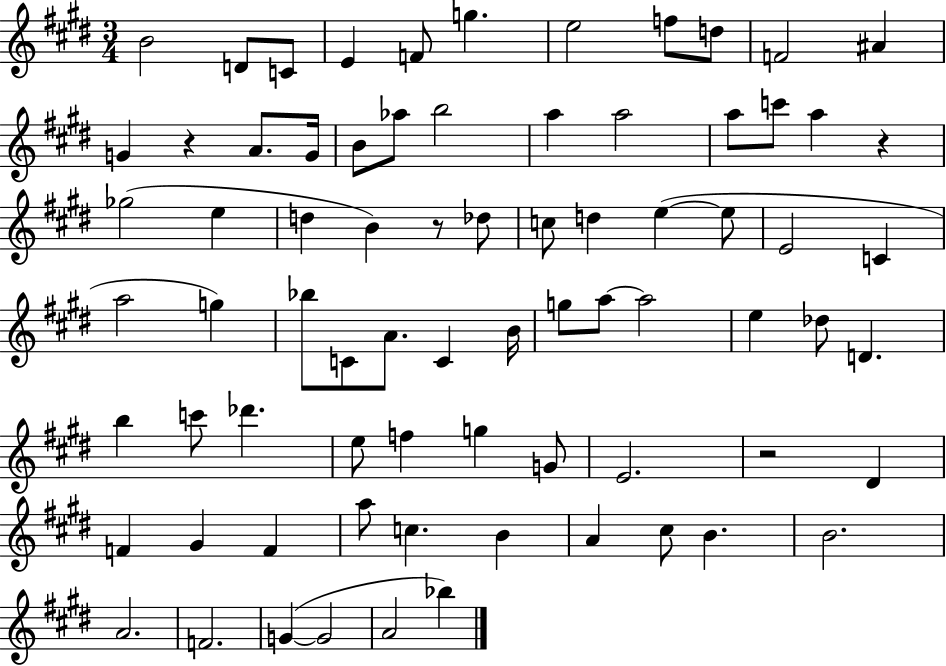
X:1
T:
M:3/4
L:1/8
K:E
B4 =D =C | E2 =F =g3 | e4 =f =d | =F4 ^A2 |
=G2 z2 A3/2 =G/2 | B _a b4 | a2 a4 | a =c' a2 z2 |
(_g4 e2 | =d2 B2) z _d | =c =d2 (e2- e | E4 =C2 |
a4 =g2) | _b =C A3/2 =C2 =B/2 | =g a- a4 | e2 _d =D3 |
b2 =c' _d'3 | e =f2 =g2 =G | E6 | z4 D2 |
=F2 G2 =F2 | a =c3 B2 | A2 c B3 | B6 |
A6 | =F6 | (=G2- =G4 | A4 _b2) |]